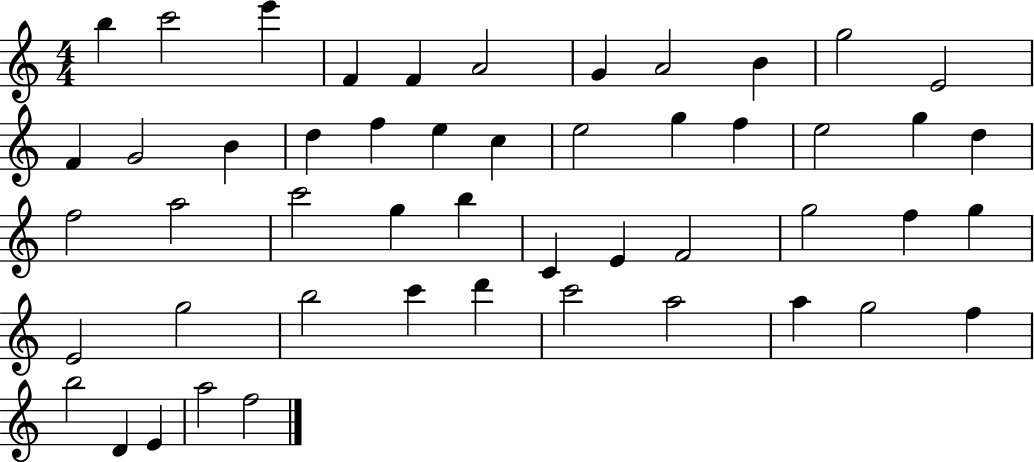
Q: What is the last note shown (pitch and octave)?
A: F5